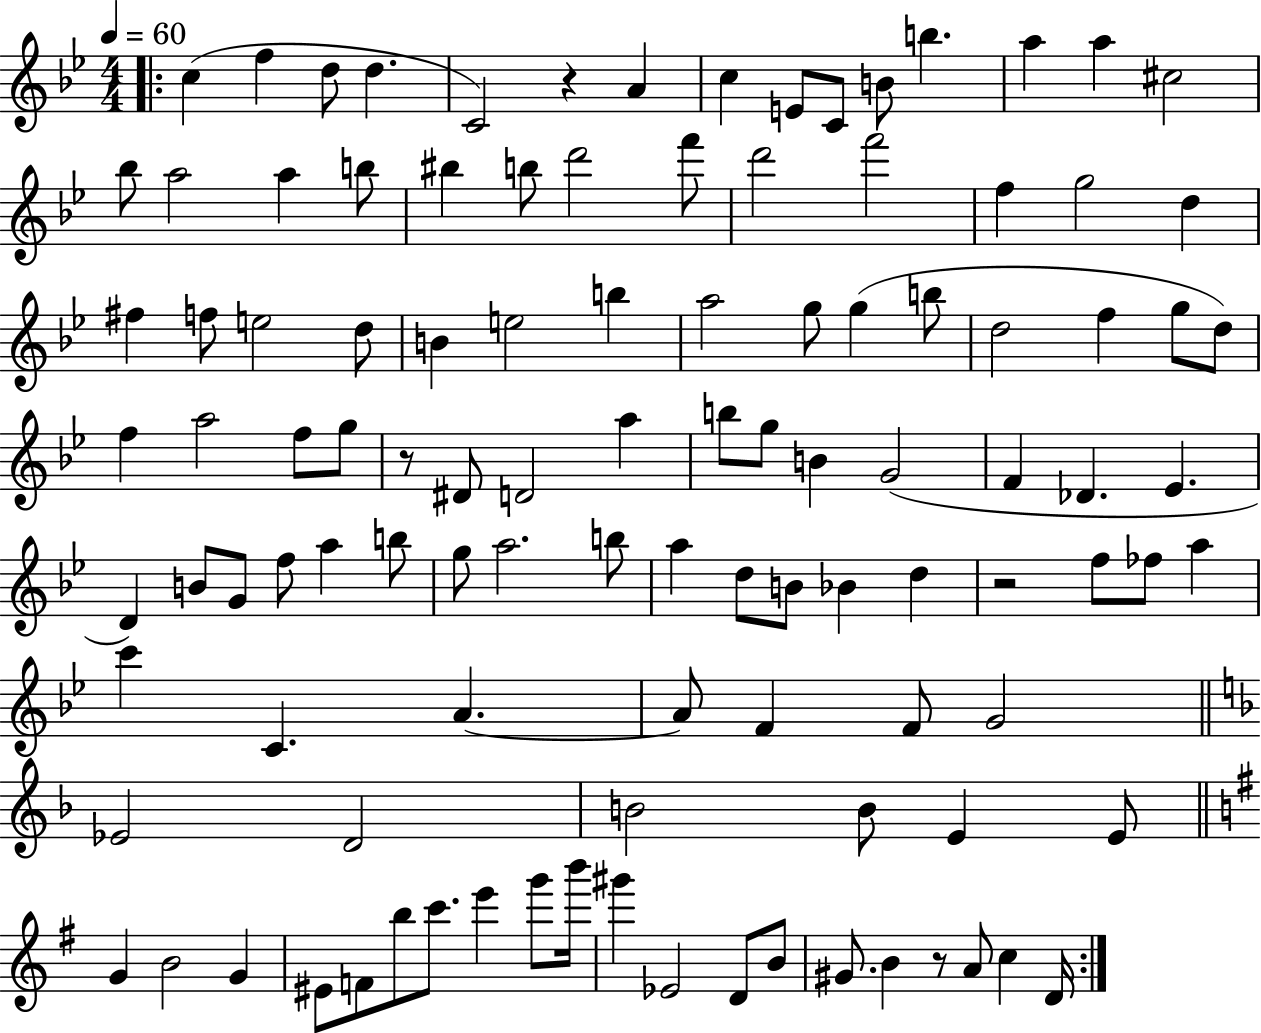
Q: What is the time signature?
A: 4/4